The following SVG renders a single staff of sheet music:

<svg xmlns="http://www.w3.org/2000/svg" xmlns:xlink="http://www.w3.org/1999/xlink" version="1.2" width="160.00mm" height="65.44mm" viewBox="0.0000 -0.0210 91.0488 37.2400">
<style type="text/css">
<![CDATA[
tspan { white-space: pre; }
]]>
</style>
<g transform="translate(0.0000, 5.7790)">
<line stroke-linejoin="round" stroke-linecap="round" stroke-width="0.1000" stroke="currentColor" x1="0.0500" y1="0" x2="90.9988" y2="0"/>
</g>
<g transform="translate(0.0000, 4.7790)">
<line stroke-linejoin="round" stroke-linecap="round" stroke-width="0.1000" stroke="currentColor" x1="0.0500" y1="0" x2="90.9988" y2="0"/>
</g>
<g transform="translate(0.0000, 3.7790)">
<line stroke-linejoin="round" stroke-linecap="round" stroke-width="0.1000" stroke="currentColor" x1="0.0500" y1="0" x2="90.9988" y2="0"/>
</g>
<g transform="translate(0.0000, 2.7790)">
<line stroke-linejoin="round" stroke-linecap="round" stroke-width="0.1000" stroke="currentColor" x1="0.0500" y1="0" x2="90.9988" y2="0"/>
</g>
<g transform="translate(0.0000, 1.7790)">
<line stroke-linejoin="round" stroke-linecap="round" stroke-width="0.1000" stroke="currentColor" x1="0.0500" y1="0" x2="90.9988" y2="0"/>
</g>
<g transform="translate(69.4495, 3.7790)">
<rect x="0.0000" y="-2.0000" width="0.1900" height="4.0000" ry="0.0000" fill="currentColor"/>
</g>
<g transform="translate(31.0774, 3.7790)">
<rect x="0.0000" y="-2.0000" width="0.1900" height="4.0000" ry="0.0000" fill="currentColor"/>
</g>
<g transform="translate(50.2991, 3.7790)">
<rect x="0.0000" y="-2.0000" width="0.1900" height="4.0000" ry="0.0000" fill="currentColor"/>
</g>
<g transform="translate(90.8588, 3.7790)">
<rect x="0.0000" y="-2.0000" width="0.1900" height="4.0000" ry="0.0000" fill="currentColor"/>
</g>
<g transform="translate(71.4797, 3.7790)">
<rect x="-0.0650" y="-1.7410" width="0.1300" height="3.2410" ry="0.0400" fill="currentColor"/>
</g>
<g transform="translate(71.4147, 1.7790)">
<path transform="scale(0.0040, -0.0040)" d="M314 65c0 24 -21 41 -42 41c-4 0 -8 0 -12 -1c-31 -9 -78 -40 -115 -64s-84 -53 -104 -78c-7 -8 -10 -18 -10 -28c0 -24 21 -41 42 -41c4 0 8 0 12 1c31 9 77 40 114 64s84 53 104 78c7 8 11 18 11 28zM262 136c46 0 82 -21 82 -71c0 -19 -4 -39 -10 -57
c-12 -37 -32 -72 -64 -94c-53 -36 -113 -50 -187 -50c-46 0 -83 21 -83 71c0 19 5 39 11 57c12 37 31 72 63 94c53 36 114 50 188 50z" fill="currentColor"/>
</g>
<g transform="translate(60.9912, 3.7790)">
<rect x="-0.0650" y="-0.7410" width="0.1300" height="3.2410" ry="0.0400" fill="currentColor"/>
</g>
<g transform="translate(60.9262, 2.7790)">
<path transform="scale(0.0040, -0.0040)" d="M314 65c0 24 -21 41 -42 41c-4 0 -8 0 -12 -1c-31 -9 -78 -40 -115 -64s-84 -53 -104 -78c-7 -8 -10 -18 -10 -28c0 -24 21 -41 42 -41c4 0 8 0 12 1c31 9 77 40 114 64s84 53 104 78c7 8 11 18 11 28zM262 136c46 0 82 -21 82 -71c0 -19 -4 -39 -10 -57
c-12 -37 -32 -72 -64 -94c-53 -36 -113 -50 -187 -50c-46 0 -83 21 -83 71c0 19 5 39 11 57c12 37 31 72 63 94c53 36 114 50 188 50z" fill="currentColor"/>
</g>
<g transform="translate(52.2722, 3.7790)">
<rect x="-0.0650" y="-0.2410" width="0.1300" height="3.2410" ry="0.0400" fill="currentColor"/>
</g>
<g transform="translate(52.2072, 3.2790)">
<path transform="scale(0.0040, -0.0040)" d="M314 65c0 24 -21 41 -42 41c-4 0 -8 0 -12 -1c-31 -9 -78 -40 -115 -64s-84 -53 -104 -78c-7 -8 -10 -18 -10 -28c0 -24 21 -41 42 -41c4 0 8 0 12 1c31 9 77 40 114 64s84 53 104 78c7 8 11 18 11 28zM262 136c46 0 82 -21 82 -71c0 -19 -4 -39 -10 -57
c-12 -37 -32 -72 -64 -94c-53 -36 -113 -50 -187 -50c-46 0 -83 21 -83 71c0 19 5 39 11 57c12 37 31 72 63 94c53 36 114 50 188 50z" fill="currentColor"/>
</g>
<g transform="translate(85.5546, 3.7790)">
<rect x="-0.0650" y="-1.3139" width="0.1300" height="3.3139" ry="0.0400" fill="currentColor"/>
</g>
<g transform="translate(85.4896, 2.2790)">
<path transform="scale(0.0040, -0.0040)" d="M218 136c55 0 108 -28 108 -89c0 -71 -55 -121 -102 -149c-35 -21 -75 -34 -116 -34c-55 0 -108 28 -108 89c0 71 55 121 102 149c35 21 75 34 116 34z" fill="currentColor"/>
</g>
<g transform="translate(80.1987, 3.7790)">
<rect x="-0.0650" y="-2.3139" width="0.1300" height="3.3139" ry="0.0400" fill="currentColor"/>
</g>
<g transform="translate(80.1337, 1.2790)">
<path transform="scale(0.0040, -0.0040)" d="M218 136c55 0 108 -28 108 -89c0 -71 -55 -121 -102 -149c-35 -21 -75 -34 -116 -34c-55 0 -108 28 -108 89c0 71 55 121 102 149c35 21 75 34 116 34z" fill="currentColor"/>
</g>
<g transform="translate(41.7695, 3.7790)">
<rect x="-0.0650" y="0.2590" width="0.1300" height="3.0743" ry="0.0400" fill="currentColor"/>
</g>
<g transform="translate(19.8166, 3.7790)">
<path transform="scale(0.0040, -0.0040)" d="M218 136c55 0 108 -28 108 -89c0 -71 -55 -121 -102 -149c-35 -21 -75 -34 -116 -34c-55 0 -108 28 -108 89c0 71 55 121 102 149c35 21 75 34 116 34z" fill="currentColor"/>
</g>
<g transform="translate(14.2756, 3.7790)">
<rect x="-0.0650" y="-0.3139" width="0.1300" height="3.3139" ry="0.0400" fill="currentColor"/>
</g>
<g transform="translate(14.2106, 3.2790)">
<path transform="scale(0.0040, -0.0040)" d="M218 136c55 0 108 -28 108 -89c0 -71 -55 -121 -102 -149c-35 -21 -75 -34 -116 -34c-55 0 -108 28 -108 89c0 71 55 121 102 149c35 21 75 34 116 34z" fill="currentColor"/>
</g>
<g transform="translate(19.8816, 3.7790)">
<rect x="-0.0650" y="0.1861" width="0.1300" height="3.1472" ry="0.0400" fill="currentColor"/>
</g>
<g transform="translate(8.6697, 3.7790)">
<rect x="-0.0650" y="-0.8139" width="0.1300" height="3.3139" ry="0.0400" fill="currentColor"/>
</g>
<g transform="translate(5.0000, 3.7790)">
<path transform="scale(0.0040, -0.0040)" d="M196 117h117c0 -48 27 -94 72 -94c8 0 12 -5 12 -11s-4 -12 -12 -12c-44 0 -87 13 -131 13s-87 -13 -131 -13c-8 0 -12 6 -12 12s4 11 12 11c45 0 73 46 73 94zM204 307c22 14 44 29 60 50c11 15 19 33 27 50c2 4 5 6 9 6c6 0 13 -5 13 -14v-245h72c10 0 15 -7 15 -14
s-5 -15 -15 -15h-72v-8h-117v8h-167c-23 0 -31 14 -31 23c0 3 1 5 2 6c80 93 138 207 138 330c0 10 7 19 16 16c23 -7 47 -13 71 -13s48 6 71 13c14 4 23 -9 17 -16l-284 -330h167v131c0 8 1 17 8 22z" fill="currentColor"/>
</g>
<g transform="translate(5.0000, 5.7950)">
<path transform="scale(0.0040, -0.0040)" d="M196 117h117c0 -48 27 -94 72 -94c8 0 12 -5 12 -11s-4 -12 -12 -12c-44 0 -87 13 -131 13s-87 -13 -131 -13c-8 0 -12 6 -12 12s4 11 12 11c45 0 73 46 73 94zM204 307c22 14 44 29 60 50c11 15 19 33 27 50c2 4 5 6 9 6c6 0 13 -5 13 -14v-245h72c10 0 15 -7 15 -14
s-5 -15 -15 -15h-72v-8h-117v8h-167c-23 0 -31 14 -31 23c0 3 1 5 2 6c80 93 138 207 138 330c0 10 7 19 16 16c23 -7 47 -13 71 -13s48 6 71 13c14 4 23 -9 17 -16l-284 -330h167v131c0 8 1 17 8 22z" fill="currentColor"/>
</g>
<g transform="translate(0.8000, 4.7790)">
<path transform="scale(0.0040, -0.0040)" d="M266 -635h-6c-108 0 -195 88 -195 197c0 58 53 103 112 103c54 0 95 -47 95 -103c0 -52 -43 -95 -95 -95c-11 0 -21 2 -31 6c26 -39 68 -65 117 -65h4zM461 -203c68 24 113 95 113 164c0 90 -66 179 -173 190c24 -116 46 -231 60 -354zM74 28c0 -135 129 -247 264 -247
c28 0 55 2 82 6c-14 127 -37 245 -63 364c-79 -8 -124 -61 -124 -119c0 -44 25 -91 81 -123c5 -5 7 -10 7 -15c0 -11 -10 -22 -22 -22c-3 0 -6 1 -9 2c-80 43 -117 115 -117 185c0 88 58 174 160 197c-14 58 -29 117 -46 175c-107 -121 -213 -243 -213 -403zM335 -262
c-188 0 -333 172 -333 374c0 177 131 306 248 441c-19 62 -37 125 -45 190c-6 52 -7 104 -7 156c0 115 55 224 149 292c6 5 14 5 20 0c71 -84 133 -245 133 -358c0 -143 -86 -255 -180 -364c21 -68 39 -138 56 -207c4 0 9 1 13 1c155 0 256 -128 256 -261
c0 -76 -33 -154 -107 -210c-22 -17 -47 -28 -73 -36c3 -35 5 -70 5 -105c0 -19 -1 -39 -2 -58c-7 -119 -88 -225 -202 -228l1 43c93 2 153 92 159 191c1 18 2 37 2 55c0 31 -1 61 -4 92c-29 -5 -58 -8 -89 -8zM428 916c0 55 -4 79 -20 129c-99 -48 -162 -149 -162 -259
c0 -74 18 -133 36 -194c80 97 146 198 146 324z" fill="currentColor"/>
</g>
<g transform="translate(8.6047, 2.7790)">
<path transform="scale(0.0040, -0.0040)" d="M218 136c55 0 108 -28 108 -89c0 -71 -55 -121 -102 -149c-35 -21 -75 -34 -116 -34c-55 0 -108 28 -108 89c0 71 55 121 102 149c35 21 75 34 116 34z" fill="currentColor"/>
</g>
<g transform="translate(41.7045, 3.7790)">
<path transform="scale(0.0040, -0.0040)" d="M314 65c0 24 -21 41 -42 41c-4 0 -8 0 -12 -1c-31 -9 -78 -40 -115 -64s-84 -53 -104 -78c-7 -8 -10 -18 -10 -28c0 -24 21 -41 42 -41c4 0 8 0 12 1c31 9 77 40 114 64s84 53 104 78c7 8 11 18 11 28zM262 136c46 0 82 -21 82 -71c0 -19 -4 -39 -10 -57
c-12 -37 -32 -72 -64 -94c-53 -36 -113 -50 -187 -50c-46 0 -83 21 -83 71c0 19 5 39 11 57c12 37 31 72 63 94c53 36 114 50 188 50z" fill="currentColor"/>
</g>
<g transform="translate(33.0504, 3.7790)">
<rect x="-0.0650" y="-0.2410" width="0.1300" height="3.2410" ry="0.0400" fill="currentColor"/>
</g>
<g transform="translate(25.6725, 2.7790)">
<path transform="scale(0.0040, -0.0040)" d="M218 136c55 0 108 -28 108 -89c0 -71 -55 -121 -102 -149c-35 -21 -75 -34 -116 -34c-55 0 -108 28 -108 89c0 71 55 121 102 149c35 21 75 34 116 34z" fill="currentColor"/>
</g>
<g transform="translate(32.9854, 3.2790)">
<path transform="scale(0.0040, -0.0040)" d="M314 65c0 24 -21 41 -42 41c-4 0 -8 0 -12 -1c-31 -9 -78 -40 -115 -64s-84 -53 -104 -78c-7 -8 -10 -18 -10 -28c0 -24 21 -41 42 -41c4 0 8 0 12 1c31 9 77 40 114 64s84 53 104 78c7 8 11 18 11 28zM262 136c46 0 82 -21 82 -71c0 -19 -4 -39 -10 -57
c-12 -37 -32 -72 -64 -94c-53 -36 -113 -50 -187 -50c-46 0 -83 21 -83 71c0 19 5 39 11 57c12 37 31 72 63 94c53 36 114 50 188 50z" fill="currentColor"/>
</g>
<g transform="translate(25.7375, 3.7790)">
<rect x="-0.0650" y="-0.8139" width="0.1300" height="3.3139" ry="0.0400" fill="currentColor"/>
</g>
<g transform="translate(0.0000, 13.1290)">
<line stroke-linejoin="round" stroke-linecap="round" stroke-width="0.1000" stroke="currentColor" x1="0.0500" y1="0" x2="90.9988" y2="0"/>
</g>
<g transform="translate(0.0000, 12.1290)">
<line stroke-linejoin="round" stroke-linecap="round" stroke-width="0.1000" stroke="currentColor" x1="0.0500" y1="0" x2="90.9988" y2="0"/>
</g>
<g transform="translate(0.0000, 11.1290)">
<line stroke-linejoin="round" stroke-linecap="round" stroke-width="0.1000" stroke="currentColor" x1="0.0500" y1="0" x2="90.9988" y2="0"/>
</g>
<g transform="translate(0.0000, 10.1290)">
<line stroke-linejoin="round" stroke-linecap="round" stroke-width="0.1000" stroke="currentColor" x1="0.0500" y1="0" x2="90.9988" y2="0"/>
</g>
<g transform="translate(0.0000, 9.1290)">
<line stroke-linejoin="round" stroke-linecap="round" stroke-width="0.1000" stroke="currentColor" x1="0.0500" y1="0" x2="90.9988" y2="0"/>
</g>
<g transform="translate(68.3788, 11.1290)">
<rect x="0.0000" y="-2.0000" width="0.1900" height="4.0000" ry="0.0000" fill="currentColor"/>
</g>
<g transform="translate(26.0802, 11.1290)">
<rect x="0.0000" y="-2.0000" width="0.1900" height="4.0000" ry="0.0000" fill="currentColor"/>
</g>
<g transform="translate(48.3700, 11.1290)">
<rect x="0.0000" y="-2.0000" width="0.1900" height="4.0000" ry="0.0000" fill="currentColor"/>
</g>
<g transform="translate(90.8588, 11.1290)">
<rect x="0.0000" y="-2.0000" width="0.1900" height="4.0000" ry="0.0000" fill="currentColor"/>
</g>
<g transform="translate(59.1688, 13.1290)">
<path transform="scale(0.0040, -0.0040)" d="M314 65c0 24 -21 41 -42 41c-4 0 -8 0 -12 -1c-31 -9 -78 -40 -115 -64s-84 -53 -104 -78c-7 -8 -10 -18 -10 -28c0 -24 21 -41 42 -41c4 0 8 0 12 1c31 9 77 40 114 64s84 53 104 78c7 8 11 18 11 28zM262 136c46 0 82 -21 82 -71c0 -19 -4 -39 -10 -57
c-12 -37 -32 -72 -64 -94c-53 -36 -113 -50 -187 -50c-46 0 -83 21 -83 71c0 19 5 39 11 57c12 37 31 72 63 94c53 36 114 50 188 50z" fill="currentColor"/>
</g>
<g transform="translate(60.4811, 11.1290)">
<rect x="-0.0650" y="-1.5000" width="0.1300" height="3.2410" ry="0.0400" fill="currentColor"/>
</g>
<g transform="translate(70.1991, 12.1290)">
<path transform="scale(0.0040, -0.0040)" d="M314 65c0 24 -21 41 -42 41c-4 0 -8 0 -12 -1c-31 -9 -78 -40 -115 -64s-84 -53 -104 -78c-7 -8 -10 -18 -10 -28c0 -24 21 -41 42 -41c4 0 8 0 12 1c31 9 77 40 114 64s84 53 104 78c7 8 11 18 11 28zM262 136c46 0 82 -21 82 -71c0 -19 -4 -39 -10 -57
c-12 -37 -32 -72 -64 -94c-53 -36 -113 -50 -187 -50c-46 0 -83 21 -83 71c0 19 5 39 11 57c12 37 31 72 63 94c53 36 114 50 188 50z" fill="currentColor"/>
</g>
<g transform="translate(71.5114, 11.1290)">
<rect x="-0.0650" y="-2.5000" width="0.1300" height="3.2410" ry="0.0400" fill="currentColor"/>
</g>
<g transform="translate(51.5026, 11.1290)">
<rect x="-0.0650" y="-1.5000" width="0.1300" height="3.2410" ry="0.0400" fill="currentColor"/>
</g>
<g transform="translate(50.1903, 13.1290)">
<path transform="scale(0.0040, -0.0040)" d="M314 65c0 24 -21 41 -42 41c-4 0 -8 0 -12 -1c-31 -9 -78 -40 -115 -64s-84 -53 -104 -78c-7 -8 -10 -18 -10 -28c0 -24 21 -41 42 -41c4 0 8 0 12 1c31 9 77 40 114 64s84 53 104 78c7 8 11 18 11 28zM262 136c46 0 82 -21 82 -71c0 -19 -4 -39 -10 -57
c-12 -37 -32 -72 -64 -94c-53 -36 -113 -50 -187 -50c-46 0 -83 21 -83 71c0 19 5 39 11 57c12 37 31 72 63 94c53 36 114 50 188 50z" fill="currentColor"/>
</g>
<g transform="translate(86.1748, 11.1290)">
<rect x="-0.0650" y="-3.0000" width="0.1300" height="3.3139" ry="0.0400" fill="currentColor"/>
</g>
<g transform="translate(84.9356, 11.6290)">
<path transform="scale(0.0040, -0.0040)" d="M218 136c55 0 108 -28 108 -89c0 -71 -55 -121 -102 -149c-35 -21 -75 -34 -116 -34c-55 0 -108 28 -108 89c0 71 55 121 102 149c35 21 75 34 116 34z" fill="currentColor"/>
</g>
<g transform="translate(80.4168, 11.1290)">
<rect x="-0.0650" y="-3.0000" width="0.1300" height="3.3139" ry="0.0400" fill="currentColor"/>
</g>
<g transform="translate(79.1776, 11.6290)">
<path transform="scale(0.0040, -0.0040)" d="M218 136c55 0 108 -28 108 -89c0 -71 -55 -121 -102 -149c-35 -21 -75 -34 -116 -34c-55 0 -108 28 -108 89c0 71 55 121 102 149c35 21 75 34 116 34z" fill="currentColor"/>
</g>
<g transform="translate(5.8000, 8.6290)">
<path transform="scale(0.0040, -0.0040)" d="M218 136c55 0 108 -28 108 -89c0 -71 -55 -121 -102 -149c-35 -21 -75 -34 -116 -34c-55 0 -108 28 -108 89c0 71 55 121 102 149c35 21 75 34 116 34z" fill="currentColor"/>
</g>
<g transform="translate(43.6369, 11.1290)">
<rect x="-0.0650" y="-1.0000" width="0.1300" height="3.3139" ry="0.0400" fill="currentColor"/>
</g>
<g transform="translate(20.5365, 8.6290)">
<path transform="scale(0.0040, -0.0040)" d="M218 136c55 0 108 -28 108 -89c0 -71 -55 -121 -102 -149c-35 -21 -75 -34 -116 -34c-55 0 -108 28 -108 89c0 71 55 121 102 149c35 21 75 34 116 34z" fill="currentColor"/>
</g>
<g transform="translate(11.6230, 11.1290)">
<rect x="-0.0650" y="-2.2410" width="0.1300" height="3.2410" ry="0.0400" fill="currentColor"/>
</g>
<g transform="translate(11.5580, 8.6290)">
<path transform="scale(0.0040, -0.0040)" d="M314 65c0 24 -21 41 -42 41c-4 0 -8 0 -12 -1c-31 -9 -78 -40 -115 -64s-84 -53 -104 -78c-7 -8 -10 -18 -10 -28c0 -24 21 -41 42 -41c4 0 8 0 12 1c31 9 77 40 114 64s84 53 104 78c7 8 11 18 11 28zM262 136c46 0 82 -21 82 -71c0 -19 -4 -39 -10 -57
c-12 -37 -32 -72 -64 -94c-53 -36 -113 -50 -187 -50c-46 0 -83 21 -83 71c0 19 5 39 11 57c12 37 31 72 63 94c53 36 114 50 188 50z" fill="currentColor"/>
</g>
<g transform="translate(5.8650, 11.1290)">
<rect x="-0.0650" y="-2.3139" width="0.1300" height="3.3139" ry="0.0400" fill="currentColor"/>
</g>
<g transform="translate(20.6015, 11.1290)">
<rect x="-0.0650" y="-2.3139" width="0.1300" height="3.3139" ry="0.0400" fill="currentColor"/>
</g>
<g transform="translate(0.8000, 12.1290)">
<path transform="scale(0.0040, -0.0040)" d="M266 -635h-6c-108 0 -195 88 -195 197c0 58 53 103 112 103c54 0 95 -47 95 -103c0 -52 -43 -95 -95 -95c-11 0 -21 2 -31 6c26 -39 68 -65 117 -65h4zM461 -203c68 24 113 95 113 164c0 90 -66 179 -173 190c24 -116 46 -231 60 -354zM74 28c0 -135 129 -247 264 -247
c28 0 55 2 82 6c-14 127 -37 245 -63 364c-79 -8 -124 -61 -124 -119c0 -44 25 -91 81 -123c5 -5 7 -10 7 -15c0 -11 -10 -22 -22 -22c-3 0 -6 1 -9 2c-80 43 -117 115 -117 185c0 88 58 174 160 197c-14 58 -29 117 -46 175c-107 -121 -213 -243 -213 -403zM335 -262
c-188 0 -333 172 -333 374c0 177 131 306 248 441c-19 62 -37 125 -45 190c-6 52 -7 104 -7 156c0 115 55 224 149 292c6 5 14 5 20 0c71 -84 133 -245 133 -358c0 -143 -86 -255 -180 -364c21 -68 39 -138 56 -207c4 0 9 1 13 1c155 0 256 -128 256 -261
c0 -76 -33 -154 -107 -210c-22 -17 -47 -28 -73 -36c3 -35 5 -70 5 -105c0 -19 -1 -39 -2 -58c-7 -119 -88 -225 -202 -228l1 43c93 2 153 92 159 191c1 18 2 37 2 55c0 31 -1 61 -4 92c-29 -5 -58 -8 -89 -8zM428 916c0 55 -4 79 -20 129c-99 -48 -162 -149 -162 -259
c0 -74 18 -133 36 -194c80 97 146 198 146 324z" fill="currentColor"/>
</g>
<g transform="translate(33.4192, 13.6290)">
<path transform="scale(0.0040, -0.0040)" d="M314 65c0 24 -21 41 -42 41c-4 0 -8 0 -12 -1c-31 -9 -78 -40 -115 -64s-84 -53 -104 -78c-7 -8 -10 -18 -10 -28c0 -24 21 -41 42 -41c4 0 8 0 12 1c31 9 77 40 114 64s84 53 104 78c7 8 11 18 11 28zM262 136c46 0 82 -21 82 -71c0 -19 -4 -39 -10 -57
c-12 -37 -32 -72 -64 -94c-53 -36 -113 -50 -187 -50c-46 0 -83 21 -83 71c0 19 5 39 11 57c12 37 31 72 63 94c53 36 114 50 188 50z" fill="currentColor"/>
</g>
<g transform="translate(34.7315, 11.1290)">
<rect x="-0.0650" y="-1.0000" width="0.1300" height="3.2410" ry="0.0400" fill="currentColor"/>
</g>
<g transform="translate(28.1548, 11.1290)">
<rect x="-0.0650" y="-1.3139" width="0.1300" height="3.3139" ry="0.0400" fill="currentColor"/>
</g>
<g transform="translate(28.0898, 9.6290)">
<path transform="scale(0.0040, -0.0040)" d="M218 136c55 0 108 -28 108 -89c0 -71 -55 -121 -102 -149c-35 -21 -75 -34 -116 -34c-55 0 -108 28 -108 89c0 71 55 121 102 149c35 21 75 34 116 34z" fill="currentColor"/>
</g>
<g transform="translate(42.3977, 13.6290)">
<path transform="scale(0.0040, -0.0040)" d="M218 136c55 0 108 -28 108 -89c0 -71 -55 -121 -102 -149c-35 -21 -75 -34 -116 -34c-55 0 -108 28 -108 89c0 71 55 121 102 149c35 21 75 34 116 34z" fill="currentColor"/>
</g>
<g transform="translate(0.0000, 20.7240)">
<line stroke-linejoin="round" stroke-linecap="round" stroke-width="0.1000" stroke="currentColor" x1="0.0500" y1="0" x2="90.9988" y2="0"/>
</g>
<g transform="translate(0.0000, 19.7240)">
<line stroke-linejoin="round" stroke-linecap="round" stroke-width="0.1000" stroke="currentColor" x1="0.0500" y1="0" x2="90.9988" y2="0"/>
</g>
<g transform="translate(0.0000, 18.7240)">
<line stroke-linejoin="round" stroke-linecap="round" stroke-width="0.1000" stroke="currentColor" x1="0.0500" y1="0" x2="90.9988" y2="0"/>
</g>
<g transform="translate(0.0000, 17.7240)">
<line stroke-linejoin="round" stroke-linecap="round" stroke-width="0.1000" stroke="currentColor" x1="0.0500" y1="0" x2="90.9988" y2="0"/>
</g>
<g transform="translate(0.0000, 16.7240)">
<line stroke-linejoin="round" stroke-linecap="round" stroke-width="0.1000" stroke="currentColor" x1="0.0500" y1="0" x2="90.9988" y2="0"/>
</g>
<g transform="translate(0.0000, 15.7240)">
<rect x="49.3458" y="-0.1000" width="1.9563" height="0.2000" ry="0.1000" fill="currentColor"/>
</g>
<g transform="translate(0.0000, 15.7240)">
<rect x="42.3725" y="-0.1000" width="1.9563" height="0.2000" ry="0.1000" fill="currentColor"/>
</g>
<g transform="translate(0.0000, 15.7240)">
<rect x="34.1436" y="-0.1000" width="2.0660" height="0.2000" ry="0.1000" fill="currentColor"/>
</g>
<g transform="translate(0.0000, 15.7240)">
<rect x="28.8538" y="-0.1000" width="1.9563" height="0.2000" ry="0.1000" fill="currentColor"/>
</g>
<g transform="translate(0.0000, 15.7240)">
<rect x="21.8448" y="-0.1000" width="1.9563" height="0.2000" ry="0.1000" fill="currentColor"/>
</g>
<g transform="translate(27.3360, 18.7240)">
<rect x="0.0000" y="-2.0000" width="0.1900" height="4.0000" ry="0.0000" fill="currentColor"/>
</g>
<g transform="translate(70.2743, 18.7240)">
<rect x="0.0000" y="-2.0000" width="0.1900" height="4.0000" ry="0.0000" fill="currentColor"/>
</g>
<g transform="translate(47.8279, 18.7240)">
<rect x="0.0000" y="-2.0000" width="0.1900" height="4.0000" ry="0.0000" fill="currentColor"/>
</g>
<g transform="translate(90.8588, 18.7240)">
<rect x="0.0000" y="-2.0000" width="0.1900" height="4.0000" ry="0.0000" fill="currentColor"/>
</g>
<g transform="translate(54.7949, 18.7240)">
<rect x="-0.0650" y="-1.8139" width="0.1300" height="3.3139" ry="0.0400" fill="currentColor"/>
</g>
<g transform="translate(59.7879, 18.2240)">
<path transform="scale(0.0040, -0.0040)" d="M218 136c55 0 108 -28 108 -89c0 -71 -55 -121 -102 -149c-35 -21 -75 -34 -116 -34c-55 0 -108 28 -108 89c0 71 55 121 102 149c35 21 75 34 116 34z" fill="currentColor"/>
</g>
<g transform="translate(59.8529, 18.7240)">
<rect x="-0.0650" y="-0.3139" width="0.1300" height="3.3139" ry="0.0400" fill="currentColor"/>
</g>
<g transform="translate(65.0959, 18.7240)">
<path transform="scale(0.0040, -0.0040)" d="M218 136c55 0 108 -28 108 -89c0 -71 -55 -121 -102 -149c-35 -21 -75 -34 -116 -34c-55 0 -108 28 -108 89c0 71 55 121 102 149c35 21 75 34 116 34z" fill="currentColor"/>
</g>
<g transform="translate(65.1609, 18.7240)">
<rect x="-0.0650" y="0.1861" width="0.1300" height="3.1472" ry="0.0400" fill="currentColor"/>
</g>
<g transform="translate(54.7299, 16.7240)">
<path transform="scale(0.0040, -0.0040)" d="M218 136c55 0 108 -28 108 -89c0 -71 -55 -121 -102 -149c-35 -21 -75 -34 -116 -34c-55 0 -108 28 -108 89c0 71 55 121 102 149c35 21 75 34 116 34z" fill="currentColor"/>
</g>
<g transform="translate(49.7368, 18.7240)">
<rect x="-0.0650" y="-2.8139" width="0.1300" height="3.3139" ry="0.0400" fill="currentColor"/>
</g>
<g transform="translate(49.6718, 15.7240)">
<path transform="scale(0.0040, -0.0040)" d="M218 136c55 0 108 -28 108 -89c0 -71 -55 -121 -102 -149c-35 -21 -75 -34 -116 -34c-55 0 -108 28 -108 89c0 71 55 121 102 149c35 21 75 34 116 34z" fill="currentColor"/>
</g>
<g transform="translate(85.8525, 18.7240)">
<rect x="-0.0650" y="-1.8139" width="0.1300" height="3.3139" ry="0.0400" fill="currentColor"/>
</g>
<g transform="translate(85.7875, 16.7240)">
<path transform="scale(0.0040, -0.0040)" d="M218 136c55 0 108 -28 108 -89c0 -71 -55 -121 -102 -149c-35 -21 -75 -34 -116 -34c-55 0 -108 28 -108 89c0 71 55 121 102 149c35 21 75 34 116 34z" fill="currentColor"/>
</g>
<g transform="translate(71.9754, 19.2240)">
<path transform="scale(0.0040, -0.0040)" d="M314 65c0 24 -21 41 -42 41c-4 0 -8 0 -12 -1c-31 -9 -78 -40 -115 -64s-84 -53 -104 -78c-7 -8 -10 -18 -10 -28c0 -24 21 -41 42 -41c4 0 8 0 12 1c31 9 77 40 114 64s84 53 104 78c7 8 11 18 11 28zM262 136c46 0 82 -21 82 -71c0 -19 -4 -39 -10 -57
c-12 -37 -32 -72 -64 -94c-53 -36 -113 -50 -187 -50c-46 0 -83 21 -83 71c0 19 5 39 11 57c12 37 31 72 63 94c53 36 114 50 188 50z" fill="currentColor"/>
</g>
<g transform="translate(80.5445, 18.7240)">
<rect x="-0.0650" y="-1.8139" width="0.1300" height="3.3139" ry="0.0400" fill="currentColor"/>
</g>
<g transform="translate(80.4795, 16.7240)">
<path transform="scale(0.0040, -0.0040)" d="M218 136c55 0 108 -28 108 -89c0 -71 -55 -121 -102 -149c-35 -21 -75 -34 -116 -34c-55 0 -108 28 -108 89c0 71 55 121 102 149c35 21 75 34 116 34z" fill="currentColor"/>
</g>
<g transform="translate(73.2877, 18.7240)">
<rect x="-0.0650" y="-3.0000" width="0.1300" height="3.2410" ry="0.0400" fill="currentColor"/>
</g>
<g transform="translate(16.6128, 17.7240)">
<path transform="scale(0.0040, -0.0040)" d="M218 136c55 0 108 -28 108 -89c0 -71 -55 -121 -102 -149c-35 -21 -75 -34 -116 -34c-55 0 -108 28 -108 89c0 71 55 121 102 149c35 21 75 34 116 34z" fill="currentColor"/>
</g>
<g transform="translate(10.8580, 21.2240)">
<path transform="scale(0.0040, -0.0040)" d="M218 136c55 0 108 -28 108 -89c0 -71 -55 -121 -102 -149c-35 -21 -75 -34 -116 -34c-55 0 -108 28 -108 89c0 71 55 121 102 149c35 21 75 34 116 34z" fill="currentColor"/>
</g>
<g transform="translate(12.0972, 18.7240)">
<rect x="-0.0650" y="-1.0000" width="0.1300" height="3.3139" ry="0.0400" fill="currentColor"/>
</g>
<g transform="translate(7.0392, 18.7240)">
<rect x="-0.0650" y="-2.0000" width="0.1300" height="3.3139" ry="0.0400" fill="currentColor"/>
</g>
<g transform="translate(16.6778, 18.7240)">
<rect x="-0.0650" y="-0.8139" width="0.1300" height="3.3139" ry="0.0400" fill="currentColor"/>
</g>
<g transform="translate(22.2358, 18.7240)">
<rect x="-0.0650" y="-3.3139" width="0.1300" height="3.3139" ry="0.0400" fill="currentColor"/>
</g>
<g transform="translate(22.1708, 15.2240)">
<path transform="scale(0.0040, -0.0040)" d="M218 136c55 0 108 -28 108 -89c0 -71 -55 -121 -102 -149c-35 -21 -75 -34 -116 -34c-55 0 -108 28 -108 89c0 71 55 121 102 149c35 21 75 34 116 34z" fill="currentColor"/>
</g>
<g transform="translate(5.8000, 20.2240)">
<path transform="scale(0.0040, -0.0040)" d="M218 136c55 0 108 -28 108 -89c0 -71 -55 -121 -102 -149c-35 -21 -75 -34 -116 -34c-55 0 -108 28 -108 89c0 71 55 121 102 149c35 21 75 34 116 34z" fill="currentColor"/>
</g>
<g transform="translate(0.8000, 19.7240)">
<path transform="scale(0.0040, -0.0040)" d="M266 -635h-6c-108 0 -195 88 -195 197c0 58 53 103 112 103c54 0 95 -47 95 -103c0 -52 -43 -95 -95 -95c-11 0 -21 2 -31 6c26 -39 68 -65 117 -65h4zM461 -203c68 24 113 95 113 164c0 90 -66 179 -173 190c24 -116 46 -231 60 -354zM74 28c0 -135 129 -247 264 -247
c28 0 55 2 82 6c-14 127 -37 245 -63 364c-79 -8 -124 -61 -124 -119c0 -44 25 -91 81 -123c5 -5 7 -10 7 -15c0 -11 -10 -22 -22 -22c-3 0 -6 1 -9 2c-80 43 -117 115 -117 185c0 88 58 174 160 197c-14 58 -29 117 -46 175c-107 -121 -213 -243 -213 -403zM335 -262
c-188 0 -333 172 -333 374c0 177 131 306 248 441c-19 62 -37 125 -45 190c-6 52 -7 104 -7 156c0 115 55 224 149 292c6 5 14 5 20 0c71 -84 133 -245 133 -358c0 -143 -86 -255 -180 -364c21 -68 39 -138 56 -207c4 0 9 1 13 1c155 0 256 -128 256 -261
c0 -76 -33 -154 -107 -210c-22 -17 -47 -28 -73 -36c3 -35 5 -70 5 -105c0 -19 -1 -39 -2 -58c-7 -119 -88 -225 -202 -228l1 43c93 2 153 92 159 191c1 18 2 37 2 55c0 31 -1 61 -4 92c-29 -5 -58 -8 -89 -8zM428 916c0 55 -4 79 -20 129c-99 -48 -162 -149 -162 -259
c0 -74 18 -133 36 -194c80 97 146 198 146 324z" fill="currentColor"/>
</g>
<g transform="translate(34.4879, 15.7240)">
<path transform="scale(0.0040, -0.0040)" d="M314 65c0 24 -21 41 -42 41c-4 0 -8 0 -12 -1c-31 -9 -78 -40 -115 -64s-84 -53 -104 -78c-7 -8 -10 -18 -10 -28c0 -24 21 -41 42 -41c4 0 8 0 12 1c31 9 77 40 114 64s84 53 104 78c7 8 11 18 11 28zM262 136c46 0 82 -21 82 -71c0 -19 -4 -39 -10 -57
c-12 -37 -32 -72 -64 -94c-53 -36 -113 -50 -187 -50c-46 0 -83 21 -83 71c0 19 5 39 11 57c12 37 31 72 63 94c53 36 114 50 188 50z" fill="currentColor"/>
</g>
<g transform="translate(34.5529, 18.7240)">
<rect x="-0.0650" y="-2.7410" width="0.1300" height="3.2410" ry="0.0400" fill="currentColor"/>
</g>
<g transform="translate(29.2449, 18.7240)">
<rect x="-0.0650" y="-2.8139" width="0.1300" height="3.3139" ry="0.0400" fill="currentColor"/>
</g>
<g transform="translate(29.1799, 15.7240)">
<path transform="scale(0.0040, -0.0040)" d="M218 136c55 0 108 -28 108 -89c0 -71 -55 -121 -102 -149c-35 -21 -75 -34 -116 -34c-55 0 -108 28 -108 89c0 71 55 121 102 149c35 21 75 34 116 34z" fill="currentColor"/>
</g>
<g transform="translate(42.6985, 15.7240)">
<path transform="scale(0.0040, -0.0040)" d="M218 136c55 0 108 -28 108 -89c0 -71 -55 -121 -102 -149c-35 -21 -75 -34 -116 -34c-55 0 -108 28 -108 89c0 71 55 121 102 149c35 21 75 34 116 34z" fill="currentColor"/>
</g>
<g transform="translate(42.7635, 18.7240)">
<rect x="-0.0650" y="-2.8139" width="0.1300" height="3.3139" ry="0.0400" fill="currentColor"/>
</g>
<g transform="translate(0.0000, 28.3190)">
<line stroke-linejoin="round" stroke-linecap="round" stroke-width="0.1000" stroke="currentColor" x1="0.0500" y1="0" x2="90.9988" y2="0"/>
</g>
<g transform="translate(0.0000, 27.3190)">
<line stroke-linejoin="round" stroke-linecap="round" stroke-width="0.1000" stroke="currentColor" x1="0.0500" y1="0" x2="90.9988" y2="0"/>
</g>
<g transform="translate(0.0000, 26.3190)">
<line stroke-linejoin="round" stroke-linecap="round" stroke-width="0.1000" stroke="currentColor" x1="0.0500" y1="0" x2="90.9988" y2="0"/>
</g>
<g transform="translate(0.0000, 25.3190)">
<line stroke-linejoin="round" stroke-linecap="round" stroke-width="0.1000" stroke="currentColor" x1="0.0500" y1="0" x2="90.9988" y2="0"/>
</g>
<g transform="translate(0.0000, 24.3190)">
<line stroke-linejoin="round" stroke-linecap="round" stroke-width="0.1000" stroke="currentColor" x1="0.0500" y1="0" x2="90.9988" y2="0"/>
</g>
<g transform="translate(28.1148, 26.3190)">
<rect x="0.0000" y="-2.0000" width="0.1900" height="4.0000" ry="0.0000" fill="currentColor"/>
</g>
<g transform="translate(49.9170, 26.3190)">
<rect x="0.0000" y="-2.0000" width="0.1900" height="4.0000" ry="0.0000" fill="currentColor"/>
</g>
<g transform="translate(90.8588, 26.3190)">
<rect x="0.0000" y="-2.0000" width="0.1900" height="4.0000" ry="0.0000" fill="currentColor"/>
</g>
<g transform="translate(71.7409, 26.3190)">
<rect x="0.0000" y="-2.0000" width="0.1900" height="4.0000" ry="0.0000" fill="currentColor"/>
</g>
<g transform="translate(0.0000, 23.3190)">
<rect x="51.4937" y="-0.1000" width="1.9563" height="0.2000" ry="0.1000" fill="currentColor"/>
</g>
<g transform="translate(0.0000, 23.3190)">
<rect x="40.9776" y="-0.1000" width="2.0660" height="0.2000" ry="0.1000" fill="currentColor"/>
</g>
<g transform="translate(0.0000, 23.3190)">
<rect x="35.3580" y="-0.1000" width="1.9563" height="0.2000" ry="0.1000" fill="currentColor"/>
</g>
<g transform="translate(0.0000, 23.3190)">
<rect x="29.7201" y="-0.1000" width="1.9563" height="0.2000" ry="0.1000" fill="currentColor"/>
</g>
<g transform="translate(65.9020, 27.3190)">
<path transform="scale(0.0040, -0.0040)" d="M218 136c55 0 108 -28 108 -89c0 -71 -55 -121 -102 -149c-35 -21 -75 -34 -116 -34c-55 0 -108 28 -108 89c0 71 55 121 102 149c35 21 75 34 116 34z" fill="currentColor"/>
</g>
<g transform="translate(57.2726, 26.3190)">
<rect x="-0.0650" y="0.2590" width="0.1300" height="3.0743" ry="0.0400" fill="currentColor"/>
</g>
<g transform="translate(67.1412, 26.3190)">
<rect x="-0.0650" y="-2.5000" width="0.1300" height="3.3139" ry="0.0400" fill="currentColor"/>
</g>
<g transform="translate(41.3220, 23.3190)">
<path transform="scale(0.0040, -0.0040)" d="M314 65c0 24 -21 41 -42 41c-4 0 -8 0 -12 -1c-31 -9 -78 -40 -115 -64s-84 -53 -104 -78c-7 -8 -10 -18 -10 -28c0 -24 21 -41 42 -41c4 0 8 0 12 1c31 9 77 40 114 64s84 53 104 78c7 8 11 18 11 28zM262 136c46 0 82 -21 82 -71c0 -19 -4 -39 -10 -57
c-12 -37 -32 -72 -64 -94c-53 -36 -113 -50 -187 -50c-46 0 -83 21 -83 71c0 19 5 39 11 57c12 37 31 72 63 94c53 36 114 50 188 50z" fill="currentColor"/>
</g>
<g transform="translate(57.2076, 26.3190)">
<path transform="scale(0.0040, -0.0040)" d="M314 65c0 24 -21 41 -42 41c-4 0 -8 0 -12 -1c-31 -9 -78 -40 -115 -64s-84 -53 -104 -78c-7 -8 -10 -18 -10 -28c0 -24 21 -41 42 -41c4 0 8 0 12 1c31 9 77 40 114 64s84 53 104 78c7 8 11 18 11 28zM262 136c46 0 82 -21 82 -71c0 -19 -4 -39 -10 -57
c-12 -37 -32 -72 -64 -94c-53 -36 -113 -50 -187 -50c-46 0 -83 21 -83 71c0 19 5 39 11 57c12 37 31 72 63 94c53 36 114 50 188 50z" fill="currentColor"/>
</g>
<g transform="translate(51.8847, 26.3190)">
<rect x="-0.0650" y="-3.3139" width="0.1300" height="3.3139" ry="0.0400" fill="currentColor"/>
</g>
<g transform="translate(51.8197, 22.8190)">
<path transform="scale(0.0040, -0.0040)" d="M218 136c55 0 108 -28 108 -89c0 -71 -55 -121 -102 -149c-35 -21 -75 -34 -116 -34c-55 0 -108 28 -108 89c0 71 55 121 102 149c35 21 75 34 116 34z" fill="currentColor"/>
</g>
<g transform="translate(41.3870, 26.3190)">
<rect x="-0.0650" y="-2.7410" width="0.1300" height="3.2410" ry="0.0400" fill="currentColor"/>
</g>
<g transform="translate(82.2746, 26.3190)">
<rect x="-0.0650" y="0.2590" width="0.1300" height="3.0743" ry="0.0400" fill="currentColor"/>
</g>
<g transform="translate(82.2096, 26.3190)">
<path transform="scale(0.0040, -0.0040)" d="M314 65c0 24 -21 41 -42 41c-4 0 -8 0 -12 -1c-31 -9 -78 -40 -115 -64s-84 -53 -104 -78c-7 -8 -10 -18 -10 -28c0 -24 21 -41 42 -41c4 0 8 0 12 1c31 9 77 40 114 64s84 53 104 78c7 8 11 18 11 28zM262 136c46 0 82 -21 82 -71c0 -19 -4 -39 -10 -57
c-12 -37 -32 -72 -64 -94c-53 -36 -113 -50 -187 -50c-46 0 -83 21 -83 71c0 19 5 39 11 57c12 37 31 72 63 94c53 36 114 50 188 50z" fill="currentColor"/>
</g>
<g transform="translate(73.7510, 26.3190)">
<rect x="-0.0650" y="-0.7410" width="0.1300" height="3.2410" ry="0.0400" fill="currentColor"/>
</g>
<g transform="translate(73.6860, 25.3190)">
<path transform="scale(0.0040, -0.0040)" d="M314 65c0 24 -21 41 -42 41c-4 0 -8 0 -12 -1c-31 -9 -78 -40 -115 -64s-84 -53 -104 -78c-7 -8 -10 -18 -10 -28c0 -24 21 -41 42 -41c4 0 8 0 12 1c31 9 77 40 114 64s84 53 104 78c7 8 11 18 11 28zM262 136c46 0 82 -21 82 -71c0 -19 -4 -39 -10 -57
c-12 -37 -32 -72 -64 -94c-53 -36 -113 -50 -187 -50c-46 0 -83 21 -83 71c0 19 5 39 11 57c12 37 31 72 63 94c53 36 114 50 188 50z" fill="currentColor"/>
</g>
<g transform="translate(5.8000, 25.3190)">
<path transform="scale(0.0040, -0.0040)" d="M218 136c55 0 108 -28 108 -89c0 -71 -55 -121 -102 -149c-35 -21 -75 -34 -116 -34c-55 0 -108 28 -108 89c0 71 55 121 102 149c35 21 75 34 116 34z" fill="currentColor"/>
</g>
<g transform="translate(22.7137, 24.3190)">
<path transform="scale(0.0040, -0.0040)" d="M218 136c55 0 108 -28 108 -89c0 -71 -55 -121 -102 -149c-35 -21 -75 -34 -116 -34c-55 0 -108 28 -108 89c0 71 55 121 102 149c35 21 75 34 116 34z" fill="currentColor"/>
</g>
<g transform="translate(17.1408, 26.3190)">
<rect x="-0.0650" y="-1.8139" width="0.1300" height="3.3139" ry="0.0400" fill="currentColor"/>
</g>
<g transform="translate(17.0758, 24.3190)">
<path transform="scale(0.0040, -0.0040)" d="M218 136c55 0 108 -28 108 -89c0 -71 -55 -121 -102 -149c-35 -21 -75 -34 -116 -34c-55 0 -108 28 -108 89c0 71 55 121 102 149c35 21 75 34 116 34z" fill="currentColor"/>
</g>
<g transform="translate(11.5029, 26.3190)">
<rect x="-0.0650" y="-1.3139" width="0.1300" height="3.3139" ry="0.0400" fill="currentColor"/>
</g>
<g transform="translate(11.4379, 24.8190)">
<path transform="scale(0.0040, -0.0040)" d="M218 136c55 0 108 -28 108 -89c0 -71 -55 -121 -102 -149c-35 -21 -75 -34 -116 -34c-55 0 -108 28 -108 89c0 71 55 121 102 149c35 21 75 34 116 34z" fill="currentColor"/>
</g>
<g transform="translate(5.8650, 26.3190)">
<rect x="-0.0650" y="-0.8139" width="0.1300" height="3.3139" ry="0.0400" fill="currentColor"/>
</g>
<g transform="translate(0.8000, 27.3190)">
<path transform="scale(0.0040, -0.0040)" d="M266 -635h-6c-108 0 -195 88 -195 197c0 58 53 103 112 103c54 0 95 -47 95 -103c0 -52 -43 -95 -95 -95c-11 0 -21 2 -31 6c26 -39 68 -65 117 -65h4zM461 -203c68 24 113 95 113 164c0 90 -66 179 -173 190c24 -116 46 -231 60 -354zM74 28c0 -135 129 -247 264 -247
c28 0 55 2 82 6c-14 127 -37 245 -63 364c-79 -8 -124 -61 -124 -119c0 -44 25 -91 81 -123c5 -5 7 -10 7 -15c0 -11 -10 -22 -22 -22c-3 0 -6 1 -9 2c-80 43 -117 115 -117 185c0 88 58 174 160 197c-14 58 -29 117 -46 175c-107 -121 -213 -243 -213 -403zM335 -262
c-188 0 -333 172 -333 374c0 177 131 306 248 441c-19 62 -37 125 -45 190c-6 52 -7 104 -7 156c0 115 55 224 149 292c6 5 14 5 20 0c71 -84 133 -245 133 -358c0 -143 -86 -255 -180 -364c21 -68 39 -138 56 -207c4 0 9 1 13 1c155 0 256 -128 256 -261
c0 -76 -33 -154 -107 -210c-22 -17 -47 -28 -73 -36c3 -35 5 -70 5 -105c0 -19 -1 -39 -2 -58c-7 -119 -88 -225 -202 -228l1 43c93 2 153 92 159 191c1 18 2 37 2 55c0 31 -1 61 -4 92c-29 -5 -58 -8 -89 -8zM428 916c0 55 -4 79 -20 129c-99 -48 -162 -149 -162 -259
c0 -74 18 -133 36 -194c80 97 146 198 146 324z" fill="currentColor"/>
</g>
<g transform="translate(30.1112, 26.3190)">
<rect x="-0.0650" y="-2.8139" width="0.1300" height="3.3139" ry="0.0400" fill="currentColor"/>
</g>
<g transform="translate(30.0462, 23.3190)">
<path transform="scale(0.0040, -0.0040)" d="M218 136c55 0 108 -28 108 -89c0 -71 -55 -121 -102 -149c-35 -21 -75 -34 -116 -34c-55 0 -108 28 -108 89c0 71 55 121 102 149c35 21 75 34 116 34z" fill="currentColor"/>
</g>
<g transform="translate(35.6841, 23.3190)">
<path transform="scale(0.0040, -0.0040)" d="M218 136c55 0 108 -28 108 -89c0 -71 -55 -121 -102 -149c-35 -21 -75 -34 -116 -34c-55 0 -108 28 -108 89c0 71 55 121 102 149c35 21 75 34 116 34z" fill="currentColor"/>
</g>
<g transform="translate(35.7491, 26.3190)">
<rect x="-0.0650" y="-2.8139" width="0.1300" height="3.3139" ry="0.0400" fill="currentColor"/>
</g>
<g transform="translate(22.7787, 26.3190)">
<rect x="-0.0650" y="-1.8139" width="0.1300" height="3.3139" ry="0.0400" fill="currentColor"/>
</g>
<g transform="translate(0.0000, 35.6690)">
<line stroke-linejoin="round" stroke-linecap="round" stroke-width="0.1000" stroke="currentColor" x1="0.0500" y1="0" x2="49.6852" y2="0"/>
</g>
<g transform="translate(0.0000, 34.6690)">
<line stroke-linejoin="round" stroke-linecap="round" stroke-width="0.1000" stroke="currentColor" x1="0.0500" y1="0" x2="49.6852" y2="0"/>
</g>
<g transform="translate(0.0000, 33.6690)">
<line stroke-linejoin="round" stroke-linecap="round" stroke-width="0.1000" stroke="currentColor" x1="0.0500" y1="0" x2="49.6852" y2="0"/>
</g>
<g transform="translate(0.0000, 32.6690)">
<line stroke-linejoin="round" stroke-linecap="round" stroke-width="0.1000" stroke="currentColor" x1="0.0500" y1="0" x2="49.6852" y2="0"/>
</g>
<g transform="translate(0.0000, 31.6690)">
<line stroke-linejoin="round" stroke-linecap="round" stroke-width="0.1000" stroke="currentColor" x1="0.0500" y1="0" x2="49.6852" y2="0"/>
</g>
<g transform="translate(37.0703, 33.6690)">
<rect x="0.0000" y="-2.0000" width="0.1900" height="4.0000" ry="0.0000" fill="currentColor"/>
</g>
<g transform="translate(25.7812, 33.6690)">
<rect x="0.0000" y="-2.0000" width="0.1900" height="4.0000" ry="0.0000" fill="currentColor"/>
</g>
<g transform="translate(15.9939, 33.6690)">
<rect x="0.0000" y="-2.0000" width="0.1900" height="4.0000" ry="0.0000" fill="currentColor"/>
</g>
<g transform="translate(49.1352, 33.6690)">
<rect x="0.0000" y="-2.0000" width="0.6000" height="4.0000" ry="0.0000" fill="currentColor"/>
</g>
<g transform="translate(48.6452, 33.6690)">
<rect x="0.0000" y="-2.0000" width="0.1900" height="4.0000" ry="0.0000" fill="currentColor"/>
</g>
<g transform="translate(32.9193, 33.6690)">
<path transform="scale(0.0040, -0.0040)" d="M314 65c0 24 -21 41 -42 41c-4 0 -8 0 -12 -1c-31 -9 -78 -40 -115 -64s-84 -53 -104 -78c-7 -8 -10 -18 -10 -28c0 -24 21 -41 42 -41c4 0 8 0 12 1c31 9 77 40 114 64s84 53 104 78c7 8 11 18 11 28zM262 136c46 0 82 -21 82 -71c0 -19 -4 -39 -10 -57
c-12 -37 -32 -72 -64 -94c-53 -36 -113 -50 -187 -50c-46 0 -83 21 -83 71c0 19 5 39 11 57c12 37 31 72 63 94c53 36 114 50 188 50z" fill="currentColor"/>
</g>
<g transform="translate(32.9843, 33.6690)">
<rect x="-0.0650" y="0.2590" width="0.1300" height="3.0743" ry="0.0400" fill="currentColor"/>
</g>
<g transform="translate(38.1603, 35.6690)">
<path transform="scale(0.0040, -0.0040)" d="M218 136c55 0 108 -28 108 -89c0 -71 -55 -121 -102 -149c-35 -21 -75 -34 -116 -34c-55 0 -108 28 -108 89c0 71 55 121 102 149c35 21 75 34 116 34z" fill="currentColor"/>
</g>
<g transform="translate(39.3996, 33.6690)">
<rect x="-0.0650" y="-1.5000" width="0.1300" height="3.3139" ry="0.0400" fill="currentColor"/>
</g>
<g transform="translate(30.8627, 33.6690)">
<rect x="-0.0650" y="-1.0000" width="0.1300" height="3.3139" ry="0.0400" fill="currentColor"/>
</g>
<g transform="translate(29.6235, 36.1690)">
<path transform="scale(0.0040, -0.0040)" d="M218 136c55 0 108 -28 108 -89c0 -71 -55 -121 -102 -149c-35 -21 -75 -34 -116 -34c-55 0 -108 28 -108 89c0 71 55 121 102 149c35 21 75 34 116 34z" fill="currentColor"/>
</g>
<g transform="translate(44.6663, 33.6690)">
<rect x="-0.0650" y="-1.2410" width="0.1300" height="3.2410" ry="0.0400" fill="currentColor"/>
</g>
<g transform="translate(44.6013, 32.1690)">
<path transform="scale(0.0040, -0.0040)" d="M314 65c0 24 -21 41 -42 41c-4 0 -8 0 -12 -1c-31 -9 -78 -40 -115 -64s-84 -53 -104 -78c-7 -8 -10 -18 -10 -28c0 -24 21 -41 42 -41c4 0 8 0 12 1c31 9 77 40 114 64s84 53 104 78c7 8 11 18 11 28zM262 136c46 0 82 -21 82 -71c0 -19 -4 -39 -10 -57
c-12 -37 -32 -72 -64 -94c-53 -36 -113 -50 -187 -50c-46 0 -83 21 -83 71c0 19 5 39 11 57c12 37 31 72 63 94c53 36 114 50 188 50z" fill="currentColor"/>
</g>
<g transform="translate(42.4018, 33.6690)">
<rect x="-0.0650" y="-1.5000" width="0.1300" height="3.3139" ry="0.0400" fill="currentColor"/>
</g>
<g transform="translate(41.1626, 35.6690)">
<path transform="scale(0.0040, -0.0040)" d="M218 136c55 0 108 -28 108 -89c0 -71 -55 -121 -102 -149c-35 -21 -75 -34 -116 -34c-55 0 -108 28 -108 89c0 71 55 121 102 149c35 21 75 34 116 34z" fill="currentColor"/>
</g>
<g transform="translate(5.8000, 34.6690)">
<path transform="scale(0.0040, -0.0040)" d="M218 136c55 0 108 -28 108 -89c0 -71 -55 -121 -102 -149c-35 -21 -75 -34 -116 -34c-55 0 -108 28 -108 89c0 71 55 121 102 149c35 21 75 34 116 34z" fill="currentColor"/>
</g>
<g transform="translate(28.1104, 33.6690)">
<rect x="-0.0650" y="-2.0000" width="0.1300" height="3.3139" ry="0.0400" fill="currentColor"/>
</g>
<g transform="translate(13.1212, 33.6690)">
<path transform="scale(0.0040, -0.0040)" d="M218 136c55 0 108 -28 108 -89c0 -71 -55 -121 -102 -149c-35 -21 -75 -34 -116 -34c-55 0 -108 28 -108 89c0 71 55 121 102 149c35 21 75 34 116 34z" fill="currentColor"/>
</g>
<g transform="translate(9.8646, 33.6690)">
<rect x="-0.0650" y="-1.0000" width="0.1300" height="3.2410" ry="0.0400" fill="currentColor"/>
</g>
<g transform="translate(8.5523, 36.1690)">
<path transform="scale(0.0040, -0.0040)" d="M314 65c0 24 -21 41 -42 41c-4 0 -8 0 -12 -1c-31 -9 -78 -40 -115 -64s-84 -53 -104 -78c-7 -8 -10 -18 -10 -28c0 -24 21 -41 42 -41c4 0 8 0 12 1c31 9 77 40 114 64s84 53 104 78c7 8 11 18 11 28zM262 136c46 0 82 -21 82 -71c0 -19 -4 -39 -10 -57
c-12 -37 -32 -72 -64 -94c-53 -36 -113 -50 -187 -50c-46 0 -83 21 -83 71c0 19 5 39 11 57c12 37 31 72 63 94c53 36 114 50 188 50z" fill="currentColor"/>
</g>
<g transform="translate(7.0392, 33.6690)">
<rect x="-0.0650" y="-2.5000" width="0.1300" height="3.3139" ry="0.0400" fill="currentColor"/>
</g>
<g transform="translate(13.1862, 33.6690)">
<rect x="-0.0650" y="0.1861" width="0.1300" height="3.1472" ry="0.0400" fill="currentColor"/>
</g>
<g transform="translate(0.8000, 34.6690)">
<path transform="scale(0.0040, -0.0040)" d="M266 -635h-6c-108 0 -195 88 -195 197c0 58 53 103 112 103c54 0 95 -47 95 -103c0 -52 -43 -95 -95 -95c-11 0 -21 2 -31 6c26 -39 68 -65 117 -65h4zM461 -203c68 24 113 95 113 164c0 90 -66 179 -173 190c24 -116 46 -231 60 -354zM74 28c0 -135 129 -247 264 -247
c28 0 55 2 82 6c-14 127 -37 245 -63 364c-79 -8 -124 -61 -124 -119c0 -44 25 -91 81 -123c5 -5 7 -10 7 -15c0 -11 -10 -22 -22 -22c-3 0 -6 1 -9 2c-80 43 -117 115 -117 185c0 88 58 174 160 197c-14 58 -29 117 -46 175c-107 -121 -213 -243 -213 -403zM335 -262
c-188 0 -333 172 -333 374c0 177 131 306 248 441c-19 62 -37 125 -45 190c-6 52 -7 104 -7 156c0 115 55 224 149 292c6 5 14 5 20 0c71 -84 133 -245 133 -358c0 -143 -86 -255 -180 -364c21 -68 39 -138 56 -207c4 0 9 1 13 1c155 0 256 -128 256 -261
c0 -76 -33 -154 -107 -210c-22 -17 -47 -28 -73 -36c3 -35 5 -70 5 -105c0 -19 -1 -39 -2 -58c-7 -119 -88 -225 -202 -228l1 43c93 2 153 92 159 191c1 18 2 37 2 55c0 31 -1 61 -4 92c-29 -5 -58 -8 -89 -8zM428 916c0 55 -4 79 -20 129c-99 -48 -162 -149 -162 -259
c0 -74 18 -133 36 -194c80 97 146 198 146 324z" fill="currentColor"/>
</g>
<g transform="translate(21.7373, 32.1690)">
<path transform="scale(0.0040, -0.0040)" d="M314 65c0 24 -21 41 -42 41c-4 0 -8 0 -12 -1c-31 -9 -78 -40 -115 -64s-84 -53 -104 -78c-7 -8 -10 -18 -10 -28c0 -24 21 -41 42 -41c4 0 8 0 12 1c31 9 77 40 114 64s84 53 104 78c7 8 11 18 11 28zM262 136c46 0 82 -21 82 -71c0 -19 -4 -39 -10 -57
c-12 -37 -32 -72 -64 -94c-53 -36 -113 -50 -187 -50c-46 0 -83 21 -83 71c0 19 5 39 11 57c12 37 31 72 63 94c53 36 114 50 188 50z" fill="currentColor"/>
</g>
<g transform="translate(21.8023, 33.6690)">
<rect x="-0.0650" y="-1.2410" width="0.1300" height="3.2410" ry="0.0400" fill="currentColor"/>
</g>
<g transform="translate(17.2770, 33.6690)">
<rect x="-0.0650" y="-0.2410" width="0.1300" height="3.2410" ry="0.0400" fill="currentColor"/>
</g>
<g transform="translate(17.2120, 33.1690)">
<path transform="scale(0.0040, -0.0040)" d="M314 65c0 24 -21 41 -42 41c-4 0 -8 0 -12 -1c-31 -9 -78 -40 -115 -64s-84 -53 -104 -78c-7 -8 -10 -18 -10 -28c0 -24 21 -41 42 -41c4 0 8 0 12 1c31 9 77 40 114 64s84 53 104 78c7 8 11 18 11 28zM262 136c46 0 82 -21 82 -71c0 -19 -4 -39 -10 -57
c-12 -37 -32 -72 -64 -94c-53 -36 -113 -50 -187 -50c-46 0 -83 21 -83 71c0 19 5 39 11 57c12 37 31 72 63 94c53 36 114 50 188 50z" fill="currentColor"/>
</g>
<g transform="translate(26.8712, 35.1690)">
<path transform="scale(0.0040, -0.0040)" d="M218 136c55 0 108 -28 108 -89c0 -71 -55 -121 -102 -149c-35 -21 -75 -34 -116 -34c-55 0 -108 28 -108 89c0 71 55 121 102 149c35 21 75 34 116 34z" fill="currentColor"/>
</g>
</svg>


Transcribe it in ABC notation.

X:1
T:
M:4/4
L:1/8
K:C
d2 c2 B2 d2 | c4 B4 | c4 d4 | f4 g2 e2 |
g2 g4 g2 | e2 D4 D2 | E4 E4 | G4 A2 A2 |
F2 D2 d2 b2 | a2 a4 a2 | a2 f2 c2 B2 | A4 f2 f2 |
d2 e2 f2 f2 | a2 a2 a4 | b2 B4 G2 | d4 B4 |
G2 D4 B2 | c4 e4 | F2 D2 B4 | E2 E2 e4 |]